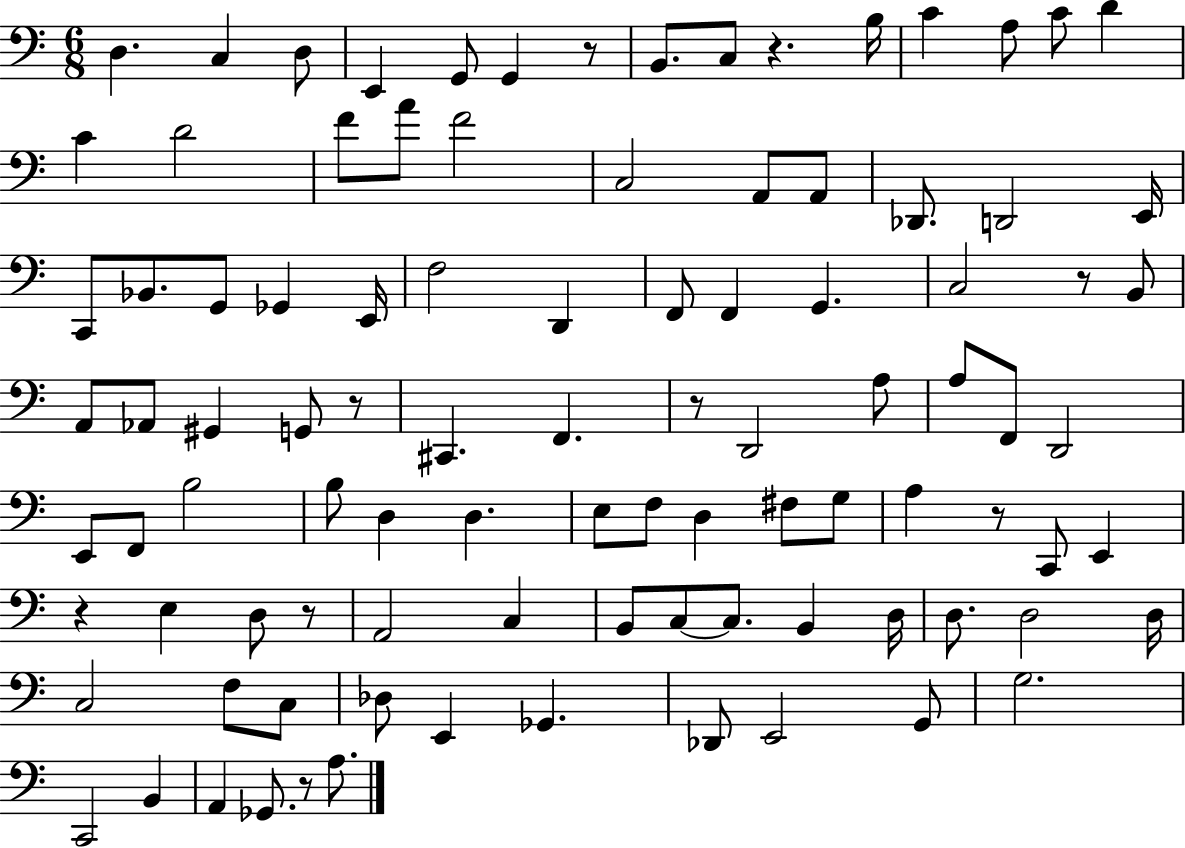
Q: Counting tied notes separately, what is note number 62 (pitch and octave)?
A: E3